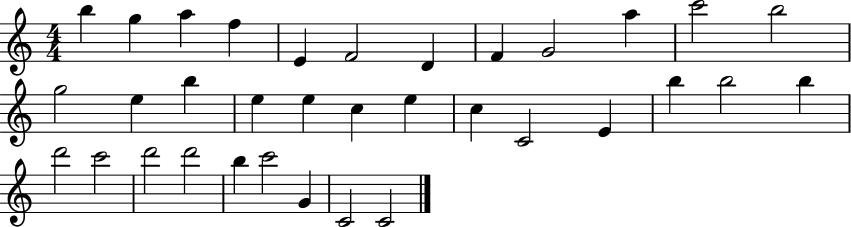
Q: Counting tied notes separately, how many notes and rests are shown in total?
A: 34